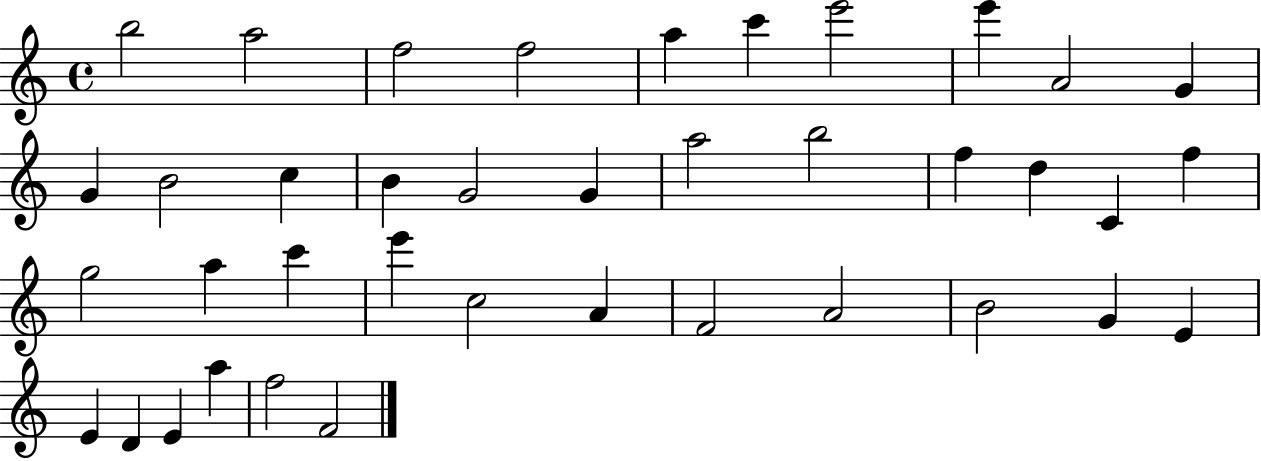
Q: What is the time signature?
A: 4/4